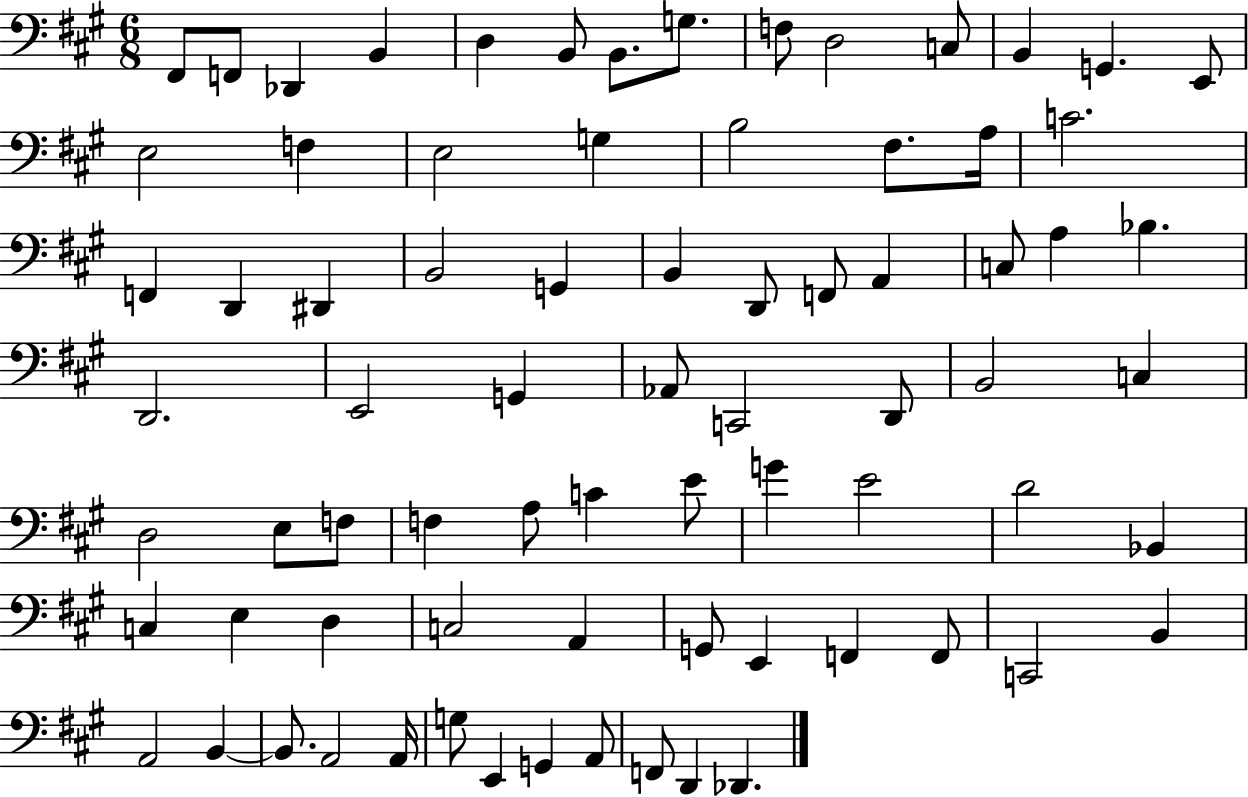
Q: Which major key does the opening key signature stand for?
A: A major